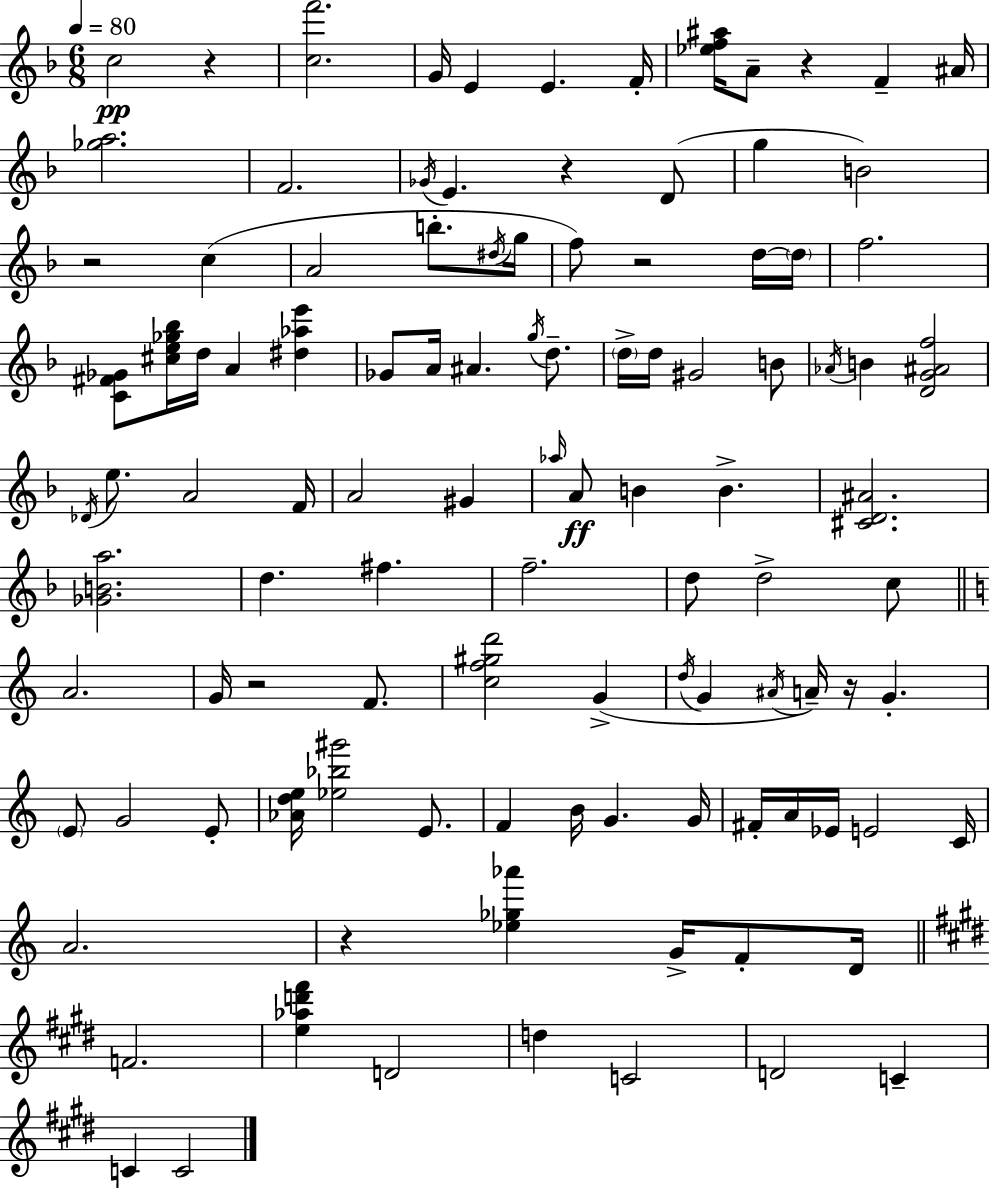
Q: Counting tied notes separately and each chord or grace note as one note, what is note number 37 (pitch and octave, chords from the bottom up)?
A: D5